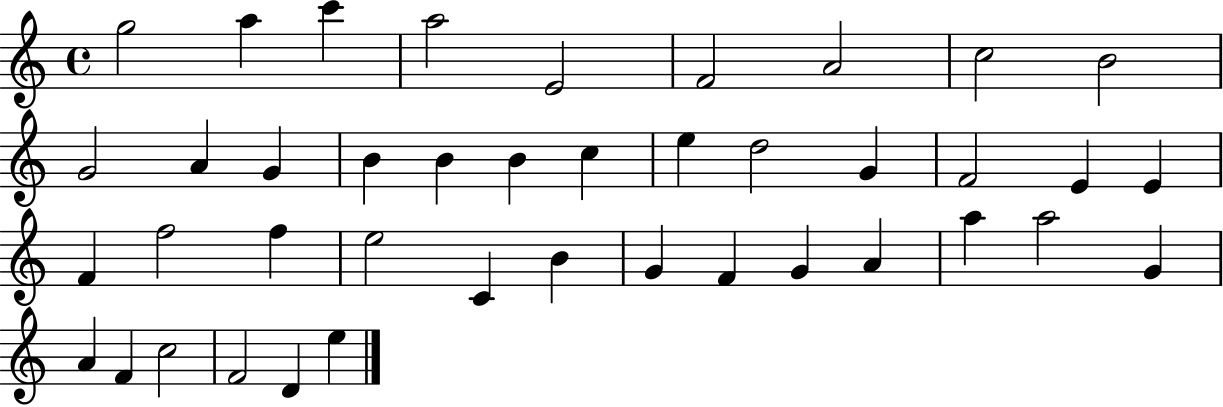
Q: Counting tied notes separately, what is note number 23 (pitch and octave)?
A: F4